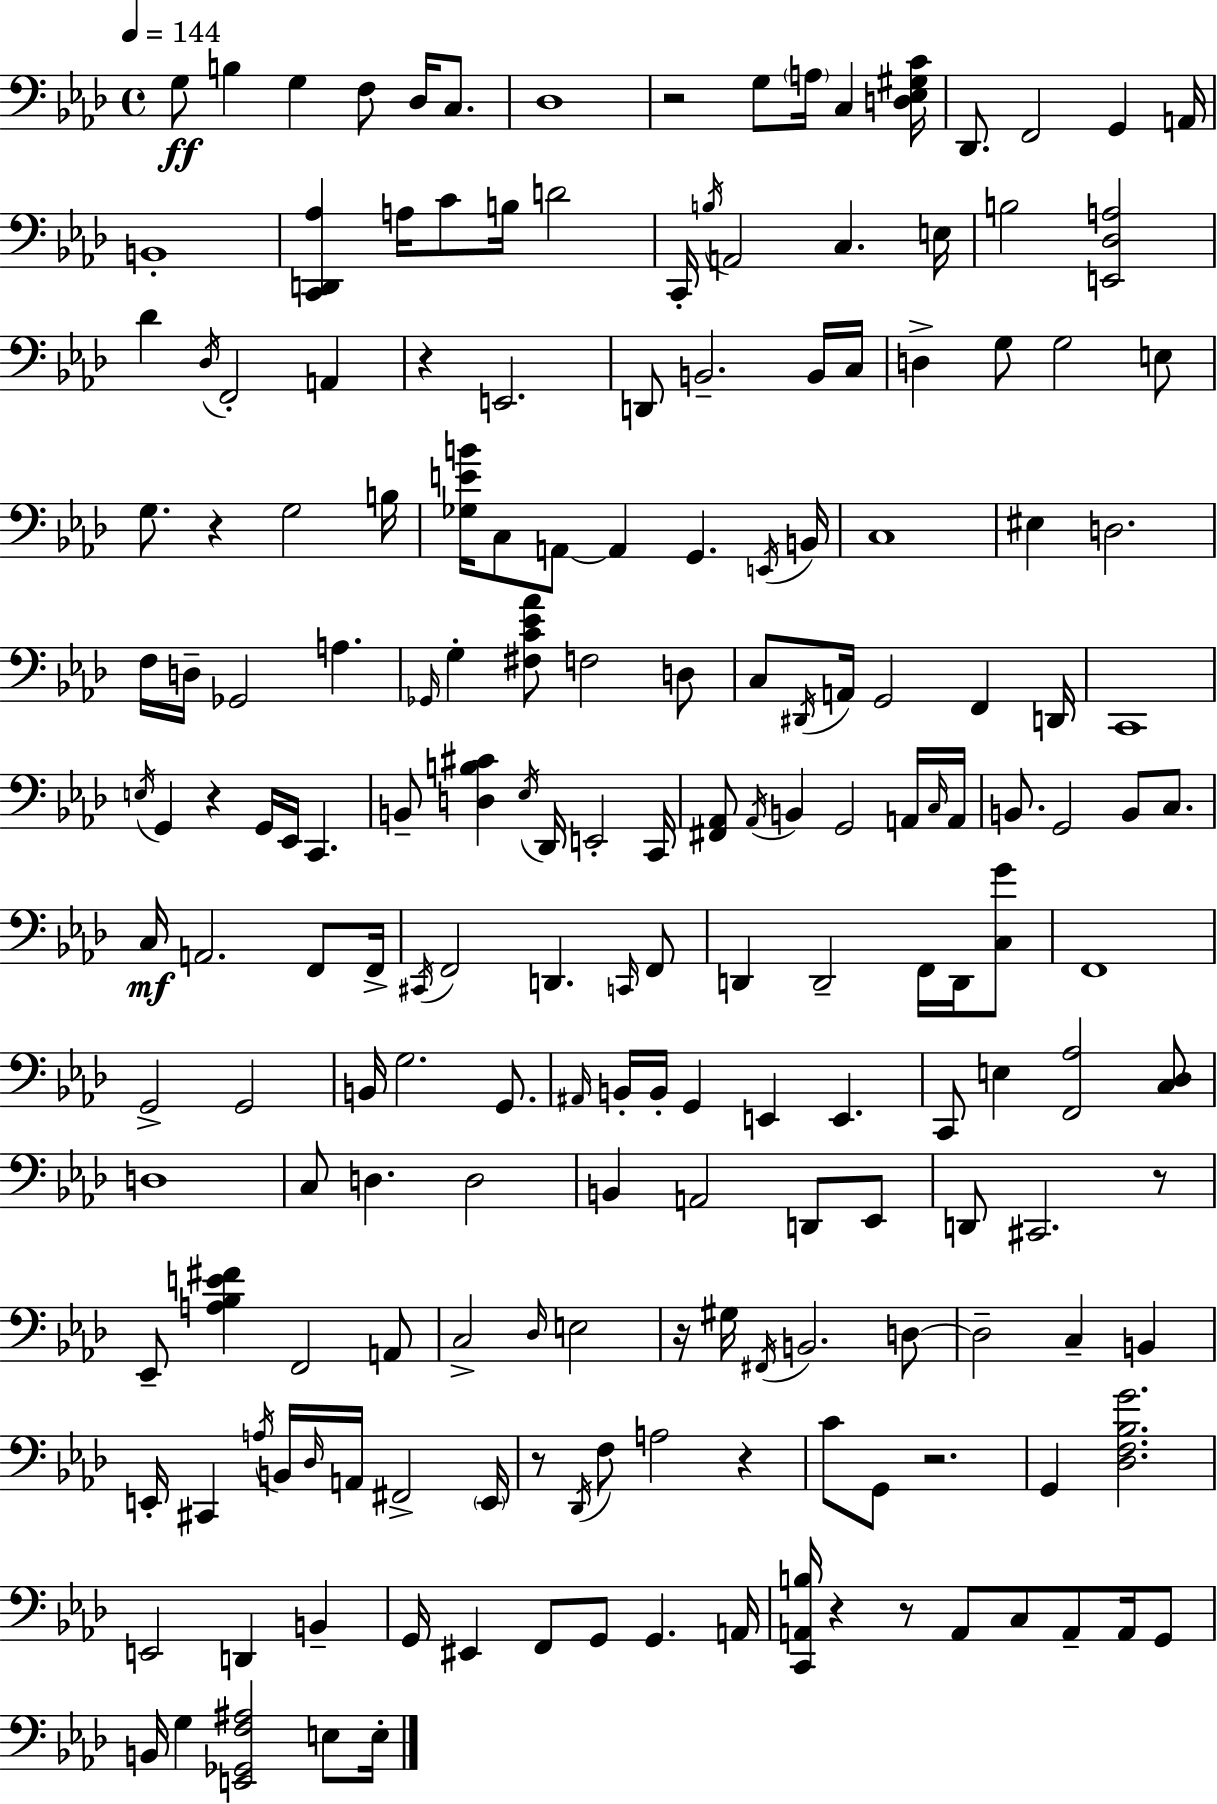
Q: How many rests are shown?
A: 11